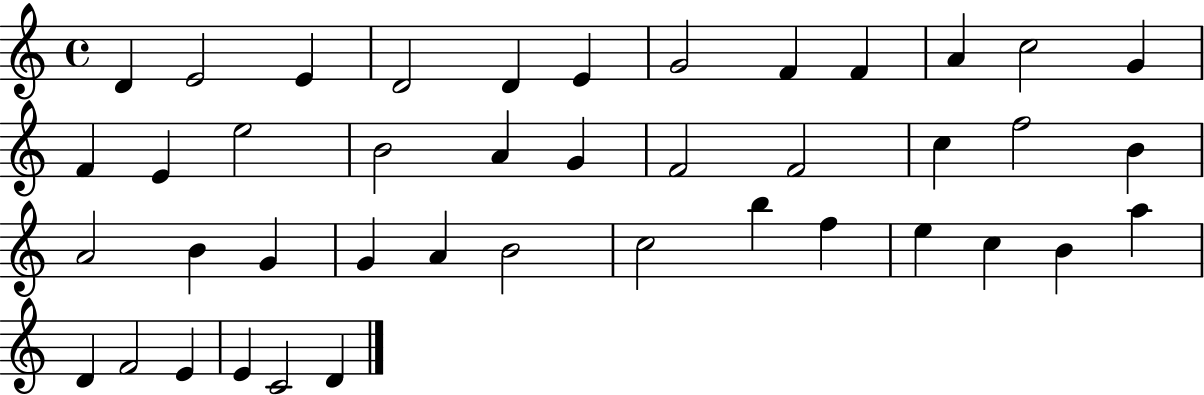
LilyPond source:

{
  \clef treble
  \time 4/4
  \defaultTimeSignature
  \key c \major
  d'4 e'2 e'4 | d'2 d'4 e'4 | g'2 f'4 f'4 | a'4 c''2 g'4 | \break f'4 e'4 e''2 | b'2 a'4 g'4 | f'2 f'2 | c''4 f''2 b'4 | \break a'2 b'4 g'4 | g'4 a'4 b'2 | c''2 b''4 f''4 | e''4 c''4 b'4 a''4 | \break d'4 f'2 e'4 | e'4 c'2 d'4 | \bar "|."
}